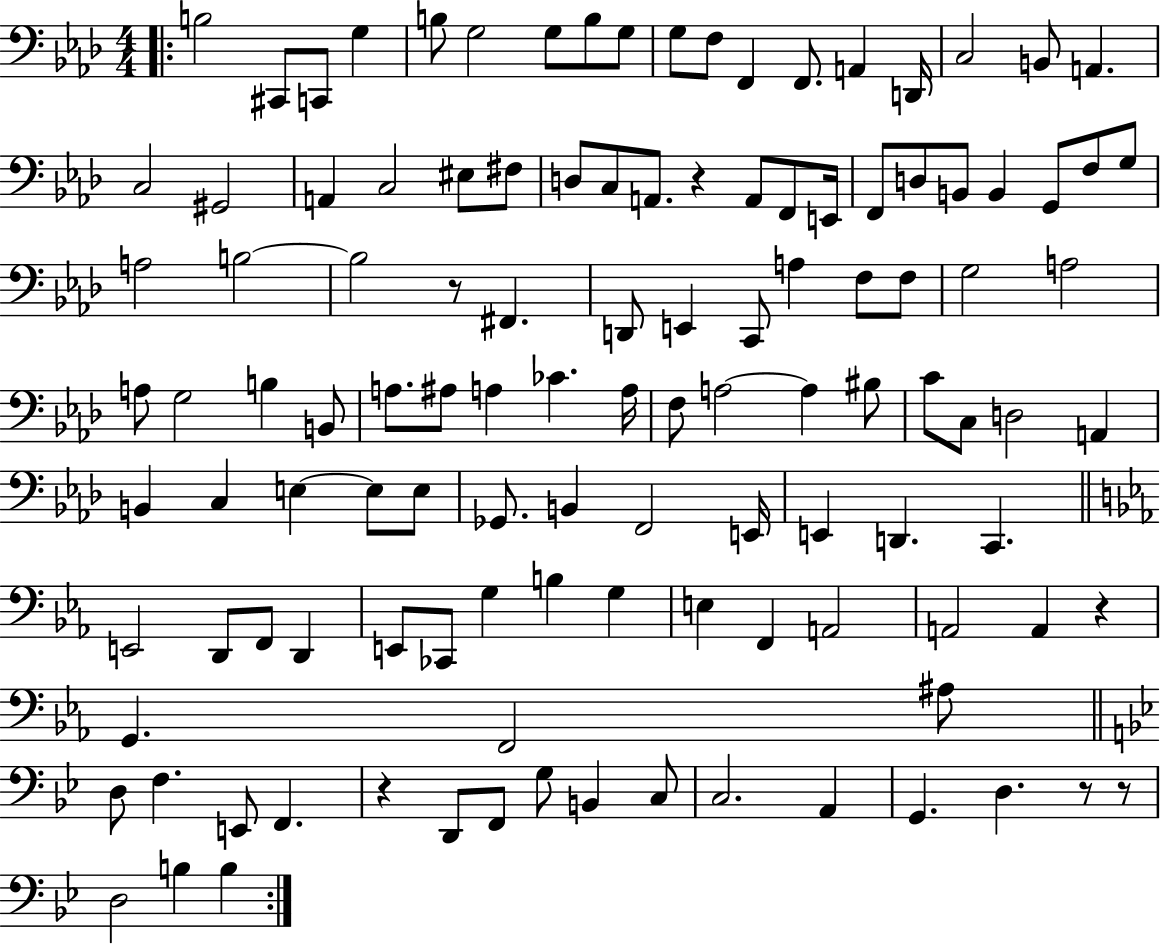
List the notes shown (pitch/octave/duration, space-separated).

B3/h C#2/e C2/e G3/q B3/e G3/h G3/e B3/e G3/e G3/e F3/e F2/q F2/e. A2/q D2/s C3/h B2/e A2/q. C3/h G#2/h A2/q C3/h E#3/e F#3/e D3/e C3/e A2/e. R/q A2/e F2/e E2/s F2/e D3/e B2/e B2/q G2/e F3/e G3/e A3/h B3/h B3/h R/e F#2/q. D2/e E2/q C2/e A3/q F3/e F3/e G3/h A3/h A3/e G3/h B3/q B2/e A3/e. A#3/e A3/q Cb4/q. A3/s F3/e A3/h A3/q B#3/e C4/e C3/e D3/h A2/q B2/q C3/q E3/q E3/e E3/e Gb2/e. B2/q F2/h E2/s E2/q D2/q. C2/q. E2/h D2/e F2/e D2/q E2/e Cb2/e G3/q B3/q G3/q E3/q F2/q A2/h A2/h A2/q R/q G2/q. F2/h A#3/e D3/e F3/q. E2/e F2/q. R/q D2/e F2/e G3/e B2/q C3/e C3/h. A2/q G2/q. D3/q. R/e R/e D3/h B3/q B3/q